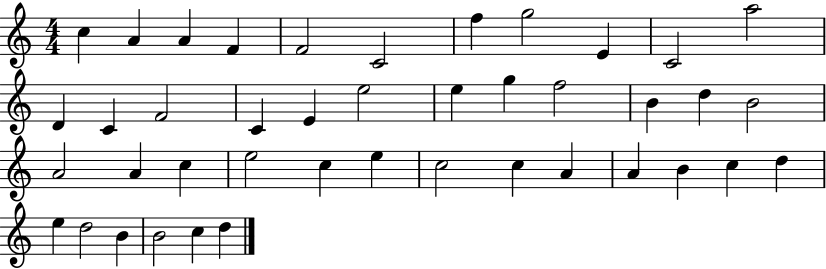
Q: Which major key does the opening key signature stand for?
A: C major